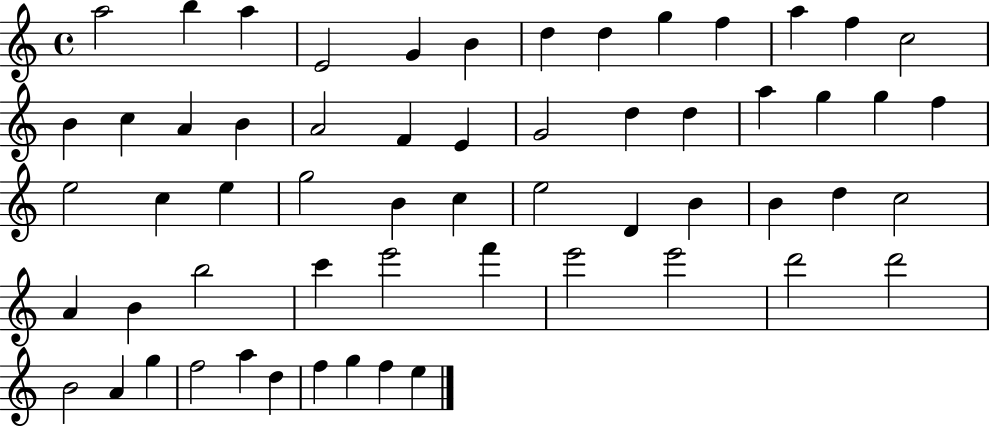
{
  \clef treble
  \time 4/4
  \defaultTimeSignature
  \key c \major
  a''2 b''4 a''4 | e'2 g'4 b'4 | d''4 d''4 g''4 f''4 | a''4 f''4 c''2 | \break b'4 c''4 a'4 b'4 | a'2 f'4 e'4 | g'2 d''4 d''4 | a''4 g''4 g''4 f''4 | \break e''2 c''4 e''4 | g''2 b'4 c''4 | e''2 d'4 b'4 | b'4 d''4 c''2 | \break a'4 b'4 b''2 | c'''4 e'''2 f'''4 | e'''2 e'''2 | d'''2 d'''2 | \break b'2 a'4 g''4 | f''2 a''4 d''4 | f''4 g''4 f''4 e''4 | \bar "|."
}